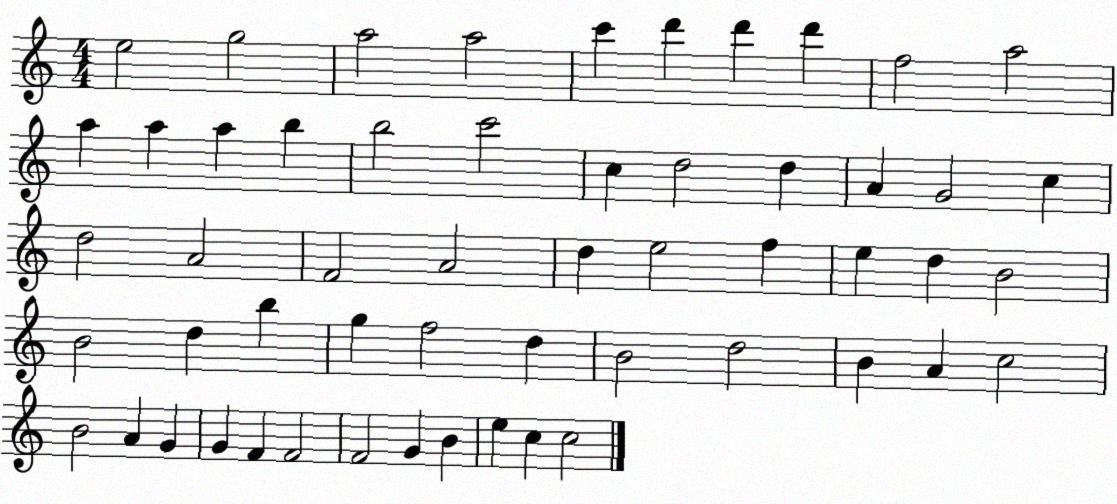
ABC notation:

X:1
T:
M:4/4
L:1/8
K:C
e4 g4 | a4 a4 | c'2 d'2 d'2 d'2 | f4 a4 |
a2 a2 a2 b2 | b4 c'4 | c2 d4 d2 | A2 G4 c2 |
d4 A4 | F4 A4 | d2 e4 f2 | e2 d2 B4 |
B4 d2 b2 | g2 f4 d2 | B4 d4 | B2 A2 c4 |
B4 A2 G2 | G2 F2 F4 | F4 G2 B2 | e2 c2 c4 |]